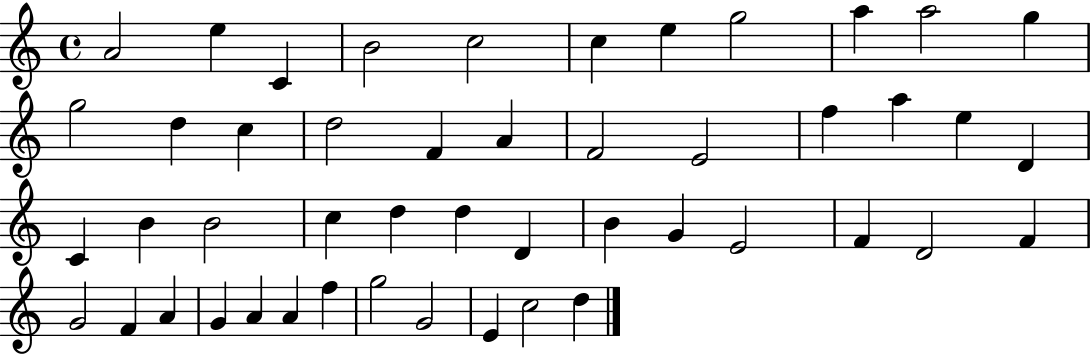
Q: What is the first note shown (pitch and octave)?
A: A4